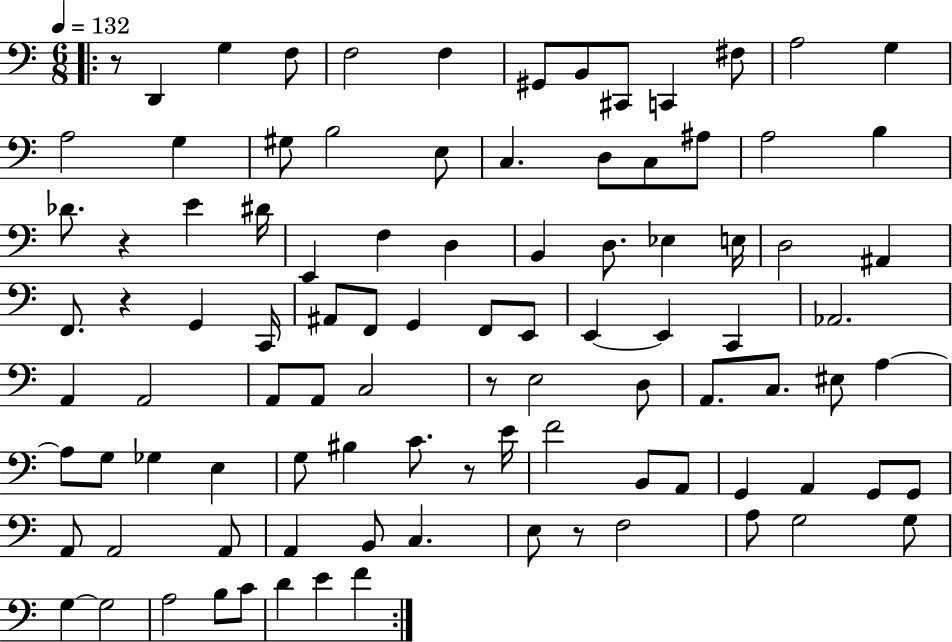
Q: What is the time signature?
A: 6/8